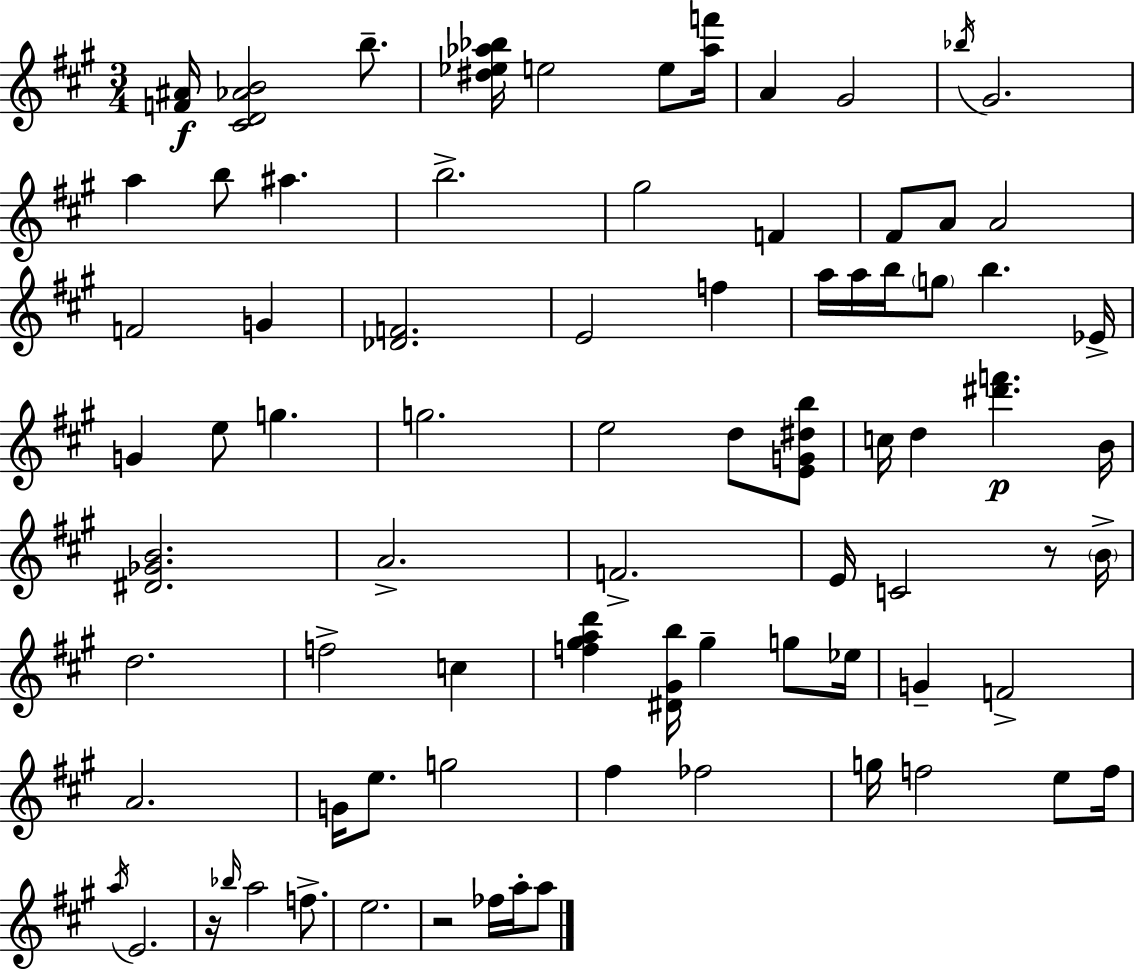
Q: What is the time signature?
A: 3/4